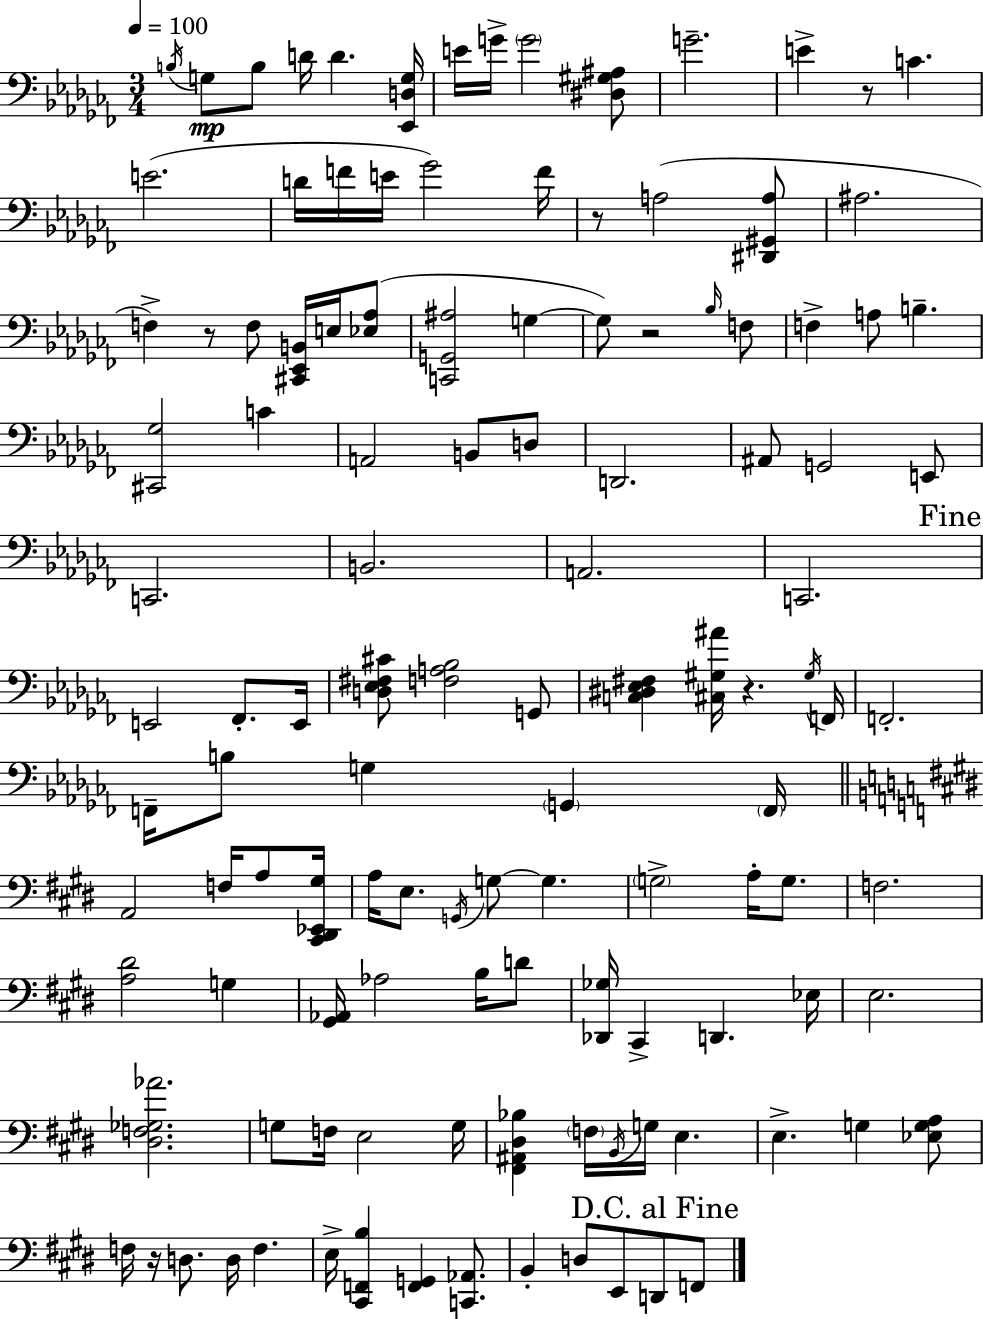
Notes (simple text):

{B3/s} G3/e B3/e D4/s D4/q. [Eb2,D3,G3]/s E4/s G4/s G4/h [D#3,G#3,A#3]/e G4/h. E4/q R/e C4/q. E4/h. D4/s F4/s E4/s Gb4/h F4/s R/e A3/h [D#2,G#2,A3]/e A#3/h. F3/q R/e F3/e [C#2,Eb2,B2]/s E3/s [Eb3,Ab3]/e [C2,G2,A#3]/h G3/q G3/e R/h {Bb3/s} F3/e F3/q A3/e B3/q. [C#2,Gb3]/h C4/q A2/h B2/e D3/e D2/h. A#2/e G2/h E2/e C2/h. B2/h. A2/h. C2/h. E2/h Fb2/e. E2/s [D3,Eb3,F#3,C#4]/e [F3,A3,Bb3]/h G2/e [C3,D#3,Eb3,F#3]/q [C#3,G#3,A#4]/s R/q. {G#3/s} F2/s F2/h. F2/s B3/e G3/q G2/q F2/s A2/h F3/s A3/e [C#2,D#2,Eb2,G#3]/s A3/s E3/e. {G2/s} G3/e G3/q. G3/h A3/s G3/e. F3/h. [A3,D#4]/h G3/q [G#2,Ab2]/s Ab3/h B3/s D4/e [Db2,Gb3]/s C#2/q D2/q. Eb3/s E3/h. [D#3,F3,Gb3,Ab4]/h. G3/e F3/s E3/h G3/s [F#2,A#2,D#3,Bb3]/q F3/s {B2/s} G3/s E3/q. E3/q. G3/q [Eb3,G3,A3]/e F3/s R/s D3/e. D3/s F3/q. E3/s [C#2,F2,B3]/q [F2,G2]/q [C2,Ab2]/e. B2/q D3/e E2/e D2/e F2/e